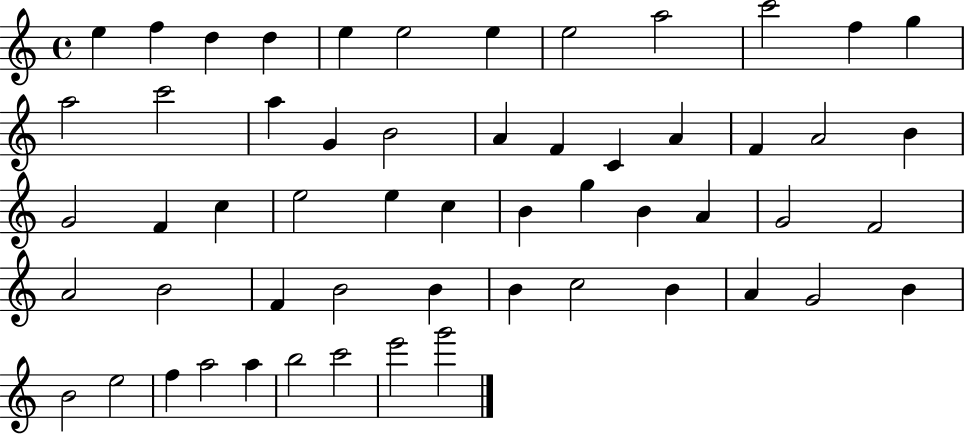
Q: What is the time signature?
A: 4/4